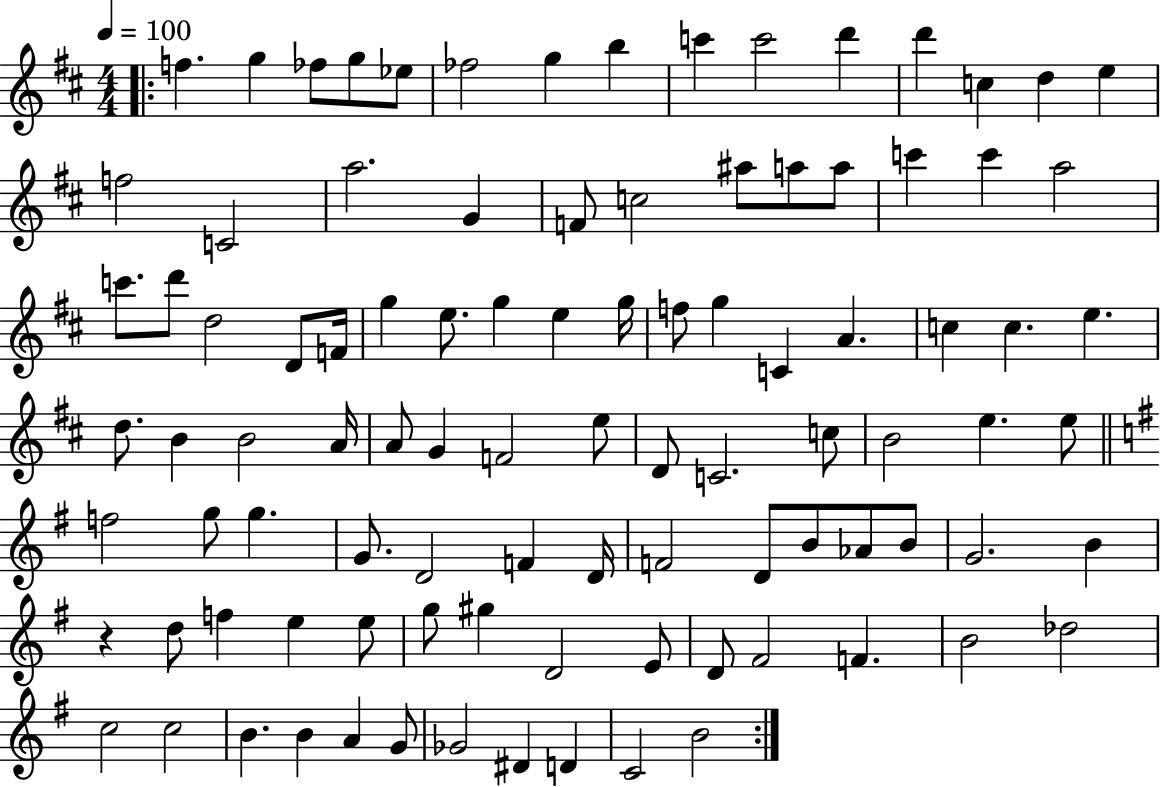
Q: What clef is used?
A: treble